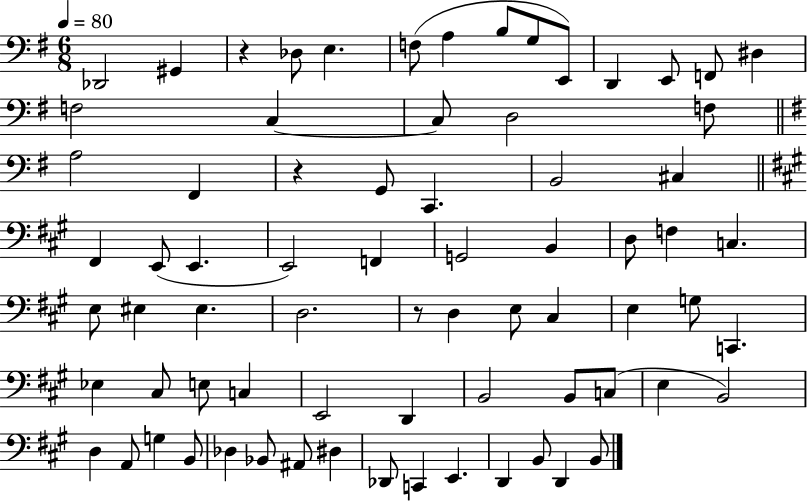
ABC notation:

X:1
T:
M:6/8
L:1/8
Q:1/4=80
K:G clef=bass
_D,,4 ^G,,2 | z2 _D, E,3 | (=F, A,2 B, G, E,,) | D,,2 E,, =F,, ^D,2 |
=F,4 C,2- | C, D,4 =F, ||
K:G clef=bass
A,4 F,,2 | z2 G,, C,,3 | B,,4 ^C,2 ||
K:A clef=bass
F,,2 (E,, E,,3 | E,,4) =F,,2 | =G,,4 B,,2 | D, =F,2 =C,3 |
E, ^E,2 ^E,3 | D,6 | z D,2 E, C,2 | E,2 =G, =C,,3 |
_E,2 C, =E, =C,2 | E,,4 D,,2 | B,,4 B,, (=C, | E,2 B,,4) |
D,2 A,, =G,2 B,, | _D,2 _B,, ^A,, ^D,2 | _D,, =C,,2 E,,3 | D,,2 B,, D,,2 B,, |]